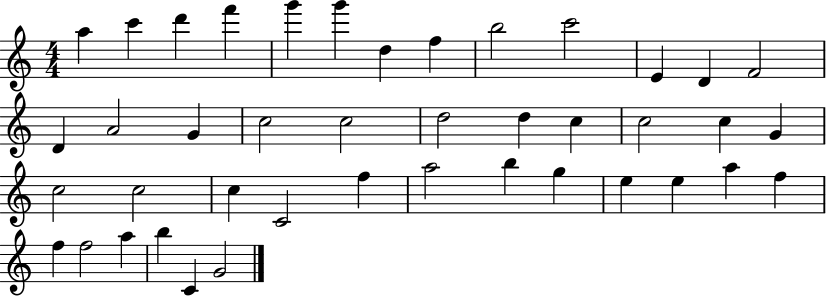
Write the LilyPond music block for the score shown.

{
  \clef treble
  \numericTimeSignature
  \time 4/4
  \key c \major
  a''4 c'''4 d'''4 f'''4 | g'''4 g'''4 d''4 f''4 | b''2 c'''2 | e'4 d'4 f'2 | \break d'4 a'2 g'4 | c''2 c''2 | d''2 d''4 c''4 | c''2 c''4 g'4 | \break c''2 c''2 | c''4 c'2 f''4 | a''2 b''4 g''4 | e''4 e''4 a''4 f''4 | \break f''4 f''2 a''4 | b''4 c'4 g'2 | \bar "|."
}